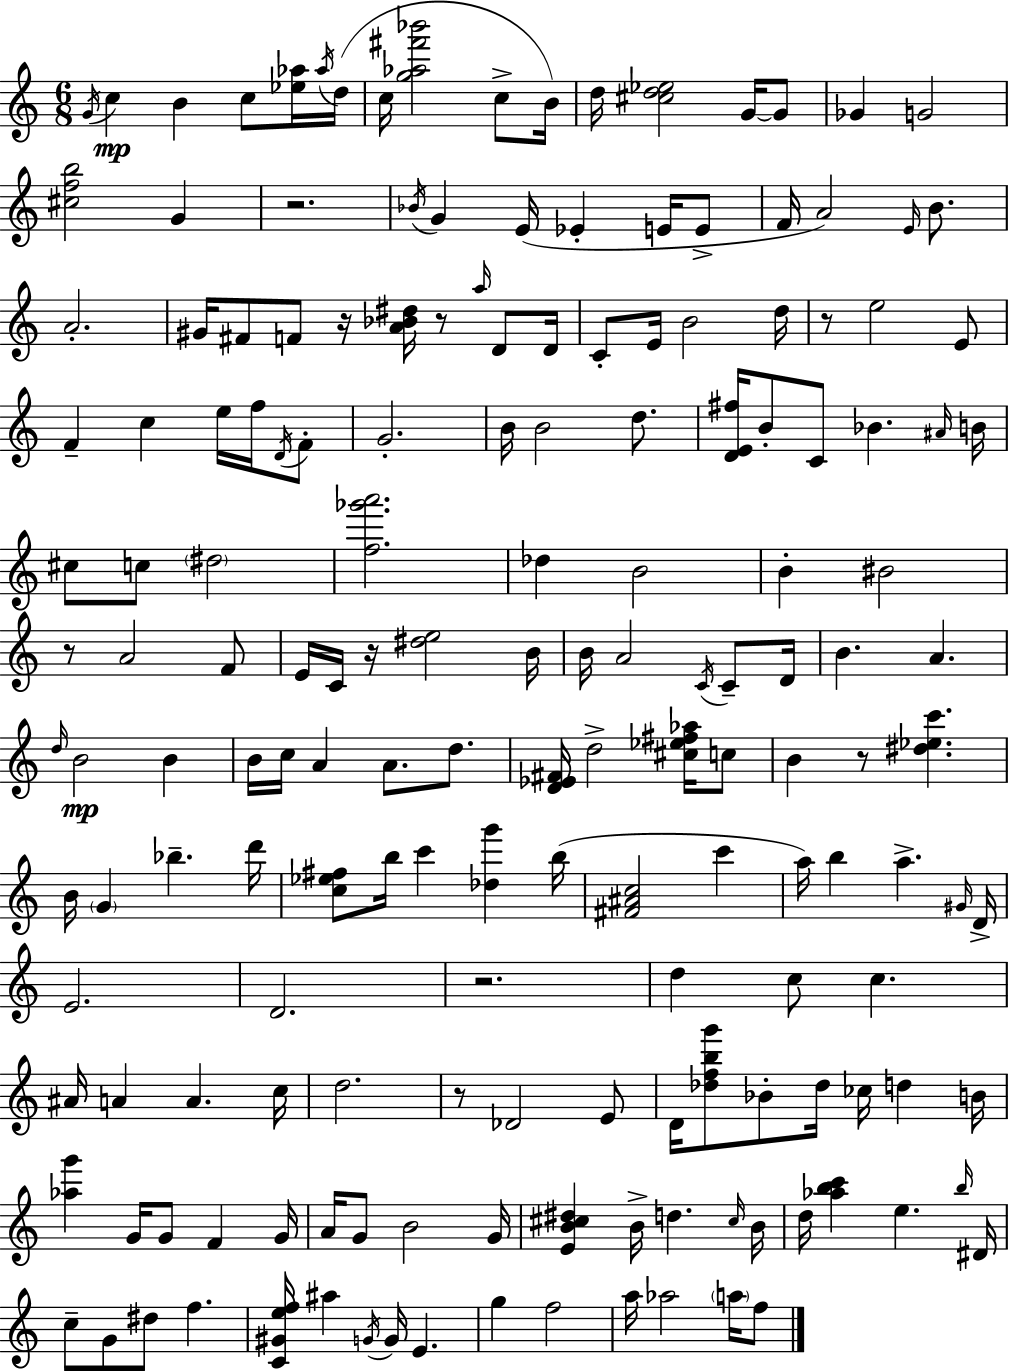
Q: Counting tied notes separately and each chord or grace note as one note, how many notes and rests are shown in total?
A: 172